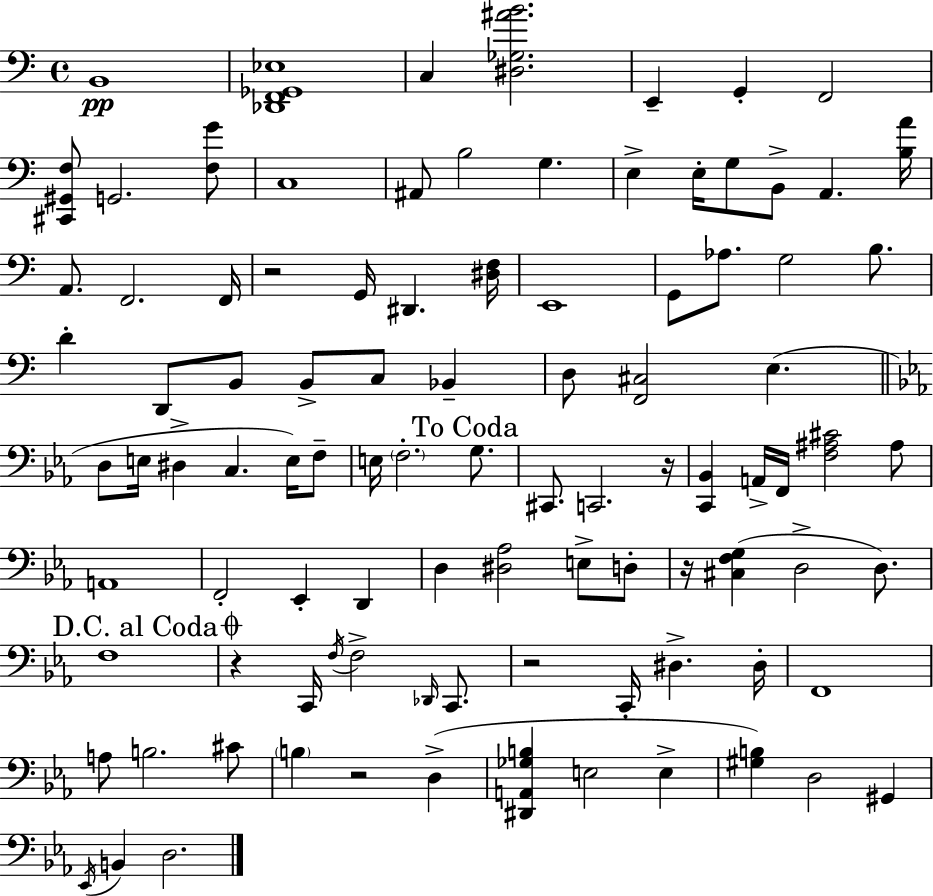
{
  \clef bass
  \time 4/4
  \defaultTimeSignature
  \key a \minor
  b,1\pp | <des, f, ges, ees>1 | c4 <dis ges ais' b'>2. | e,4-- g,4-. f,2 | \break <cis, gis, f>8 g,2. <f g'>8 | c1 | ais,8 b2 g4. | e4-> e16-. g8 b,8-> a,4. <b a'>16 | \break a,8. f,2. f,16 | r2 g,16 dis,4. <dis f>16 | e,1 | g,8 aes8. g2 b8. | \break d'4-. d,8 b,8 b,8-> c8 bes,4-- | d8 <f, cis>2 e4.( | \bar "||" \break \key ees \major d8 e16 dis4-> c4. e16) f8-- | e16 \parenthesize f2.-. g8. | \once \override Score.RehearsalMark.break-visibility = #begin-of-line-invisible \once \override Score.RehearsalMark.self-alignment-X = #RIGHT \mark "To Coda" cis,8. c,2. r16 | <c, bes,>4 a,16-> f,16 <f ais cis'>2 ais8 | \break a,1 | f,2-. ees,4-. d,4 | d4 <dis aes>2 e8-> d8-. | r16 <cis f g>4( d2-> d8.) | \break f1 | \once \override Score.RehearsalMark.break-visibility = #begin-of-line-invisible \once \override Score.RehearsalMark.self-alignment-X = #RIGHT \mark "D.C. al Coda" <>^\markup { \musicglyph "scripts.coda" } r4 c,16 \acciaccatura { f16 } f2-> \grace { des,16 } c,8. | r2 c,16-. dis4.-> dis16-. | f,1 | \break a8 b2. cis'8 | \parenthesize b4 r2 d4->( | <dis, a, ges b>4 e2 e4-> | <gis b>4) d2 gis,4 | \break \acciaccatura { ees,16 } b,4 d2. | \bar "|."
}